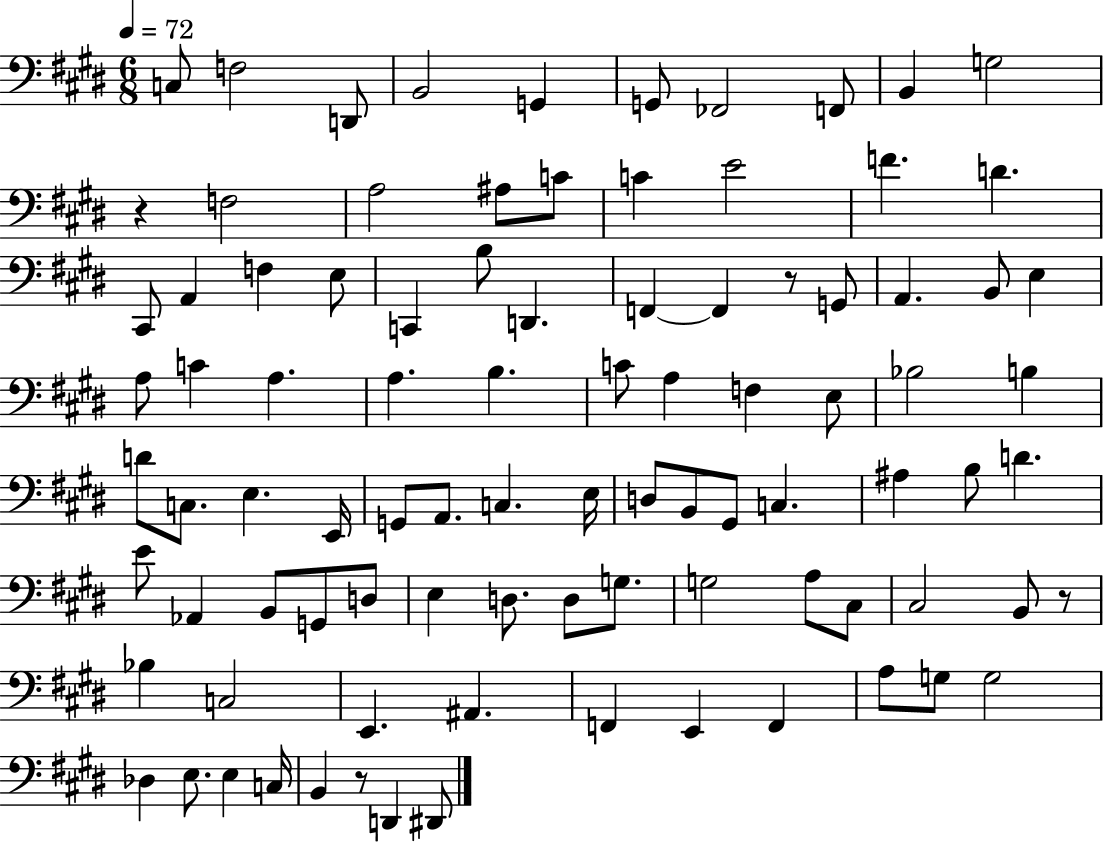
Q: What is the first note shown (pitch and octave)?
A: C3